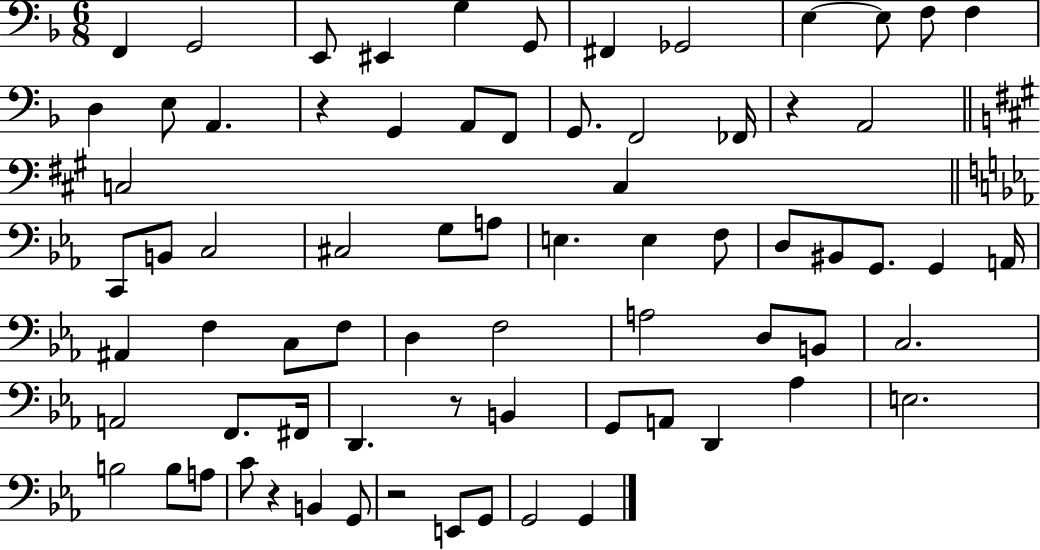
X:1
T:
M:6/8
L:1/8
K:F clef=bass
F,,2 G,,4 | E,, ^E,,2 G,2 G,, | ^F,,2 _G,,4 | E,2- E, F, F,2 |
D,2 E, A,,3 | z2 G,,2 A,, F,, | G,,3/2 F,,4 _F,,/2 | z2 A,,4 ||
K:A clef=bass
=C,4 =C,2 ||
K:Eb clef=bass
C,, =B,, C,4 | ^C,4 G, =A, | =E,3 =E,2 F, | D, ^B,, G,,3/2 G,,2 =A,,/2 |
^A,,2 F,2 C, F, | D,2 F,4 | =A,4 D, =B,, | C,6 |
=A,,4 F,,3/2 ^F,,/2 | D,,3 z =B,,2 | G,, =A,, D,,2 _A,2 | =E,6 |
=B,4 =B, =A, | C z2 =B,,2 G,, | z4 =E,, G,, | G,,4 G,,2 |]